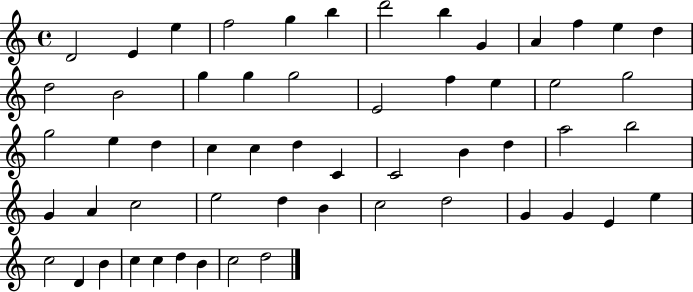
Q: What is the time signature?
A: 4/4